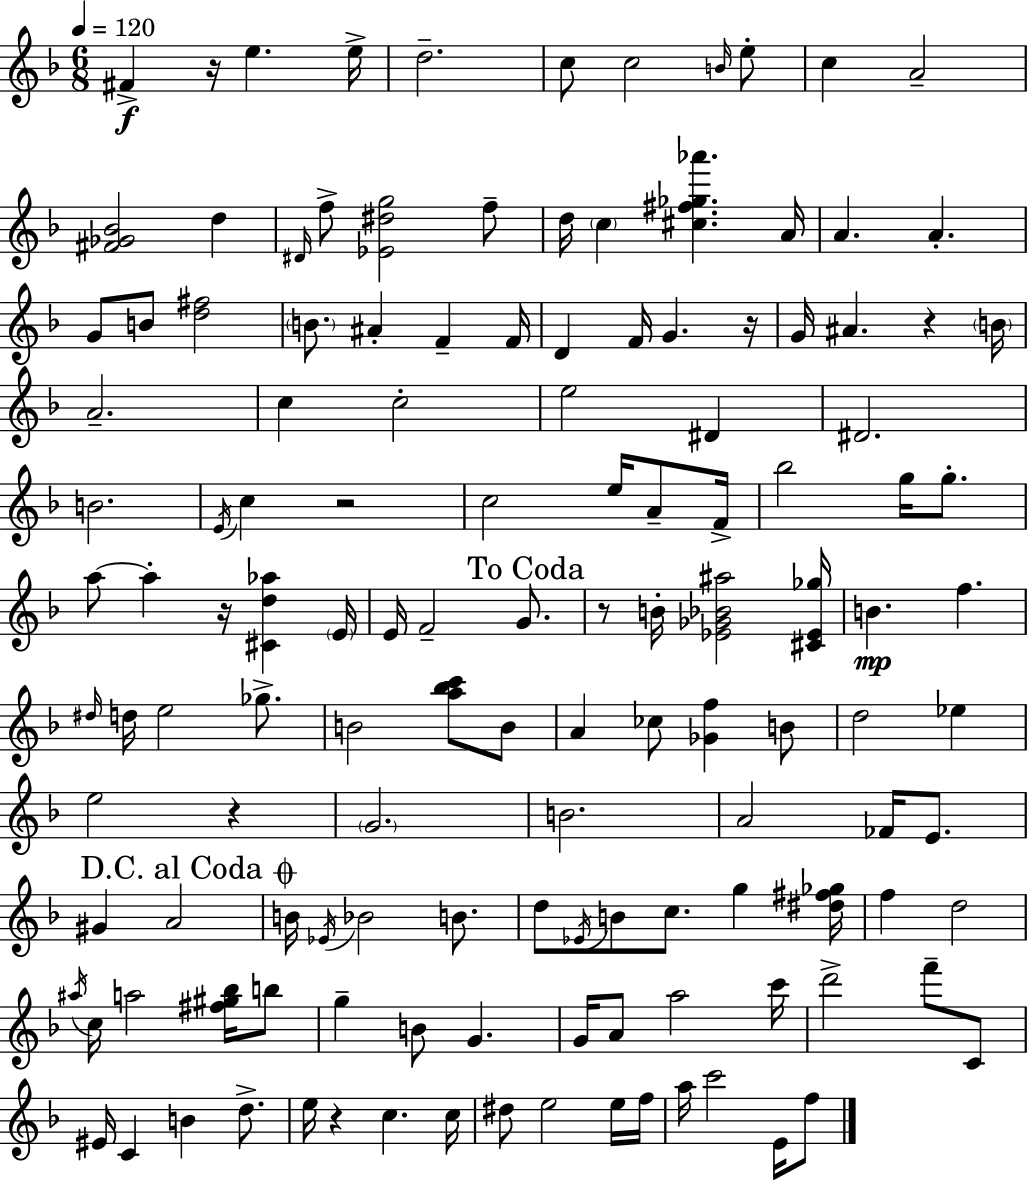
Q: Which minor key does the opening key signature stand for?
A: D minor